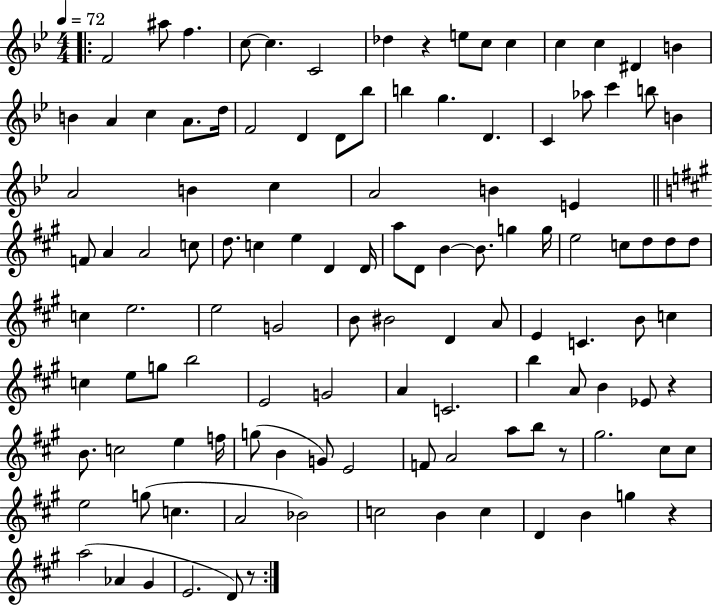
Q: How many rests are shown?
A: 5